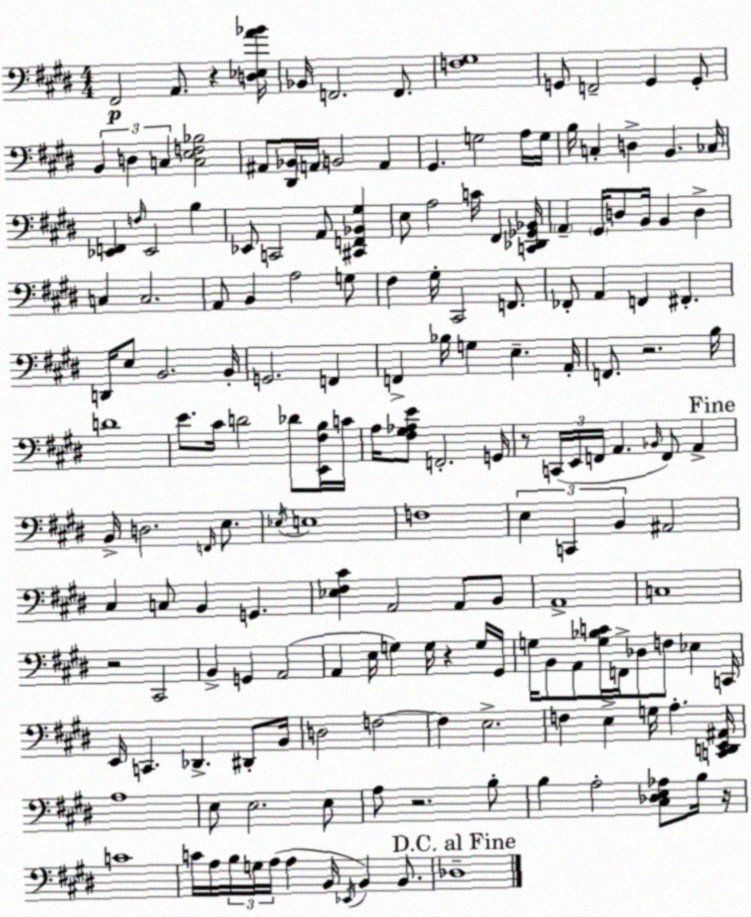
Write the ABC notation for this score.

X:1
T:
M:4/4
L:1/8
K:E clef=bass
!p!F,,4 A,,3/2 z2 [=D,_E,A_B]/2 | _B,,/2 =F,,6 =F,,3/2 | [=F,G,]8 | =G,, !tenuto!=F,,4 =G,,2 .=G,, |
(3B,,2 =D,2 =C,2 [=C,E,=F,_B,]4 | ^A,, [D,,_B,,]/2 =A,,/2 =B,,4 =A,,2 | G,,3 =G,4 A,/2 =G,/2 | B,/2 .=C,2 !accent!=D,2 B,,3 _C,/2 |
[_E,,=F,,]2 {=F,/2} _E,,4 B,2 | _E,, =C,,4 A,, [^C,,=F,,_B,,G,]2 | E, A,4 =C/2 F,,2 [=C,,_D,,_G,,_B,,]/2 | !tenuto!A,,2 G,,/2 =D, B,,/2 B,,2 !accent!=D,2 |
=C,2 =C,6 | A,, B,,2 A,4 =G, | F,2 .G,/2 C,,4 =F,,3/2 | ._F,, A,,2 =F,,2 .^F,,3 |
=D,,/2 E, B,,6 .B,,/2 | =G,,6 =F,,2 | !accent!=F,,2 _B,/2 =G,2 !tenuto!E,3 .A,,/2 | =F,,3/2 z6 B,/2 |
=D8 | E3/2 C/2 =D4 _D [E,,F,B,]/2 =C/2 | A,/2 [F,G,_A,E] .=F,,6 =G,,/2 | z (3(=C,,/2 E,,/2 =F,,/2 A,,3 {_B,,/2} =F,,) !accent!A,,2 "^Fine"|
!accent!B,,/2 =D,6 {=F,,/2} E,3/2 | {/_E,/2} =E,8 | =F,8 | (3E,2 =C,,2 B,,2 ^A,,4 |
C,2 =C, B,,2 =G,,3 | [_E,F,C]2 A,,4 A,, B,, | !accent!A,,8 | =C,8 |
z4 C,,4 | !accent!B,,2 =G,,2 (A,,4 | A,,2 E,/2 =G,2) =G,/2 z2 =G,/2 ^G,,/2 | =G,/2 B,, A,, [=G,_B,=C]/2 !accent!=F,,/2 _D, =F, _E,2 =C,,/2 |
E,,/2 =C,,3 !accent!_D,,3 .^D,, B,,/2 | =D,4 =F,4- | =F,2 !accent!E,6 | =F,2 !accent!E,2 =G,/2 .A,3 [=C,,=D,,E,,^A,,]/2 |
A,8 | E, E,6 E, | A, z6 .B, | B,2 .A,4 [C,_D,E,_A,] B,/2 z/2 |
=C8 | =C/2 A,/2 (3B,/2 =G,/2 (A,/2 A,2 B,,/2 {/_E,,/2} B,,2) B,,3/2 | !tenuto!_D,8 "^D.C. al Fine"|]